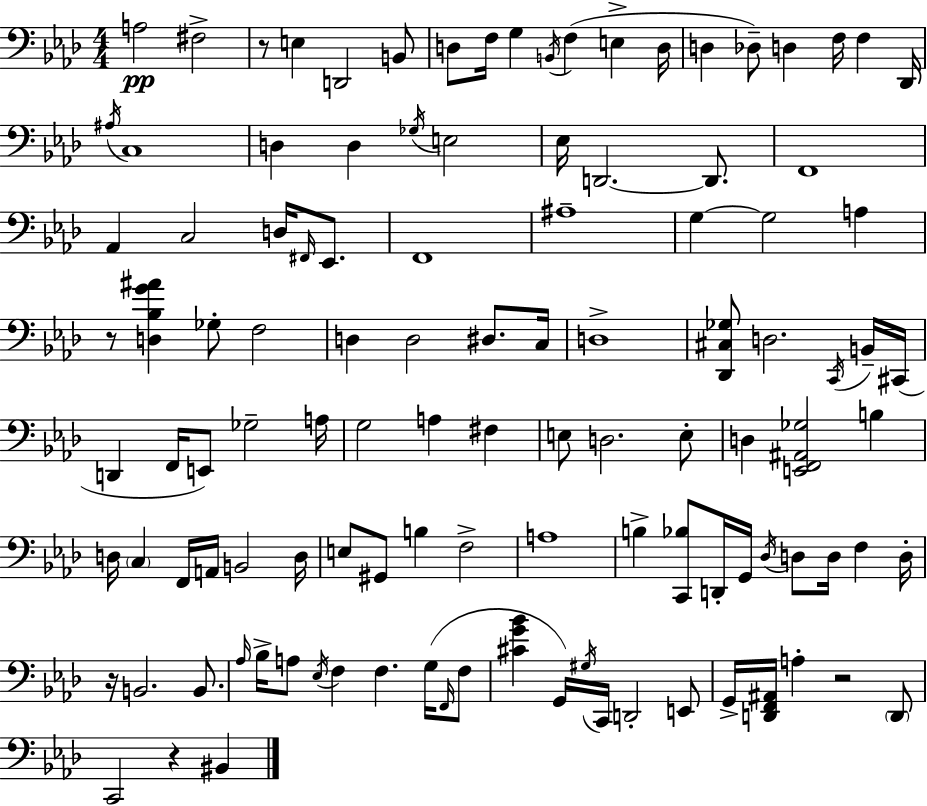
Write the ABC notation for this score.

X:1
T:
M:4/4
L:1/8
K:Ab clef=bass
!pp!=A,4 !accent!^F,4 | z =E,2 =D,,4 =B,, | =D, F,/2 G,2 {/=B,,/2} (F,2 !accent!=E,2 =D,/2 | =D,2 !tenuto!_D,) =D,2 F,/2 F,2 _D,,/2 |
{/^A,/2} C,8 | =D,2 =D,2 {/_G,/2} =E,4 | E,/2 =D,,6- =D,,3/2 | F,,8 |
A,,2 C,4 =D,/2 {^F,,/2} E,,3/2 | F,,8 | !tenuto!^A,8 | G,2- G,4 =A,2 |
z [=D,B,G^A]2 ._G, F,4 | =D,2 =D,4 ^D,3/2 C,/2 | !accent!=D,8 | [D,,^C,_G,] =D,6 {/=C,,/2} !tenuto!=B,,/2 (^C,,/2 |
=D,,2 F,,/2 =E,,) !tenuto!_G,4 =A,/2 | G,4 =A,2 ^F,2 | =E, =D,6 .=E, | =D,2 [=E,,F,,^A,,_G,]4 =B,2 |
=D,/2 C,2 F,,/2 =A,,/2 =B,,4 =D,/2 | =E, ^G,, =B,2 !accent!F,4 | =A,8 | !accent!=B,2 [C,,_B,] .=D,,/2 G,,/2 {/_D,/2} =D, =D,/2 F,2 .=D,/2 |
z/2 =B,,6 =B,,3/2 | {A,/2} !accent!B,/2 =A, {/E,/2} F,2 F,3 (G,/2 {F,,/2} F, | [^CGB]2 G,,/2) {/^G,/2} =C,,/2 .=D,,4 =E,, | !accent!G,,/2 [=D,,F,,^A,,]/2 .=A,2 z4 =D,, |
C,,4 z2 ^B,,2 |]